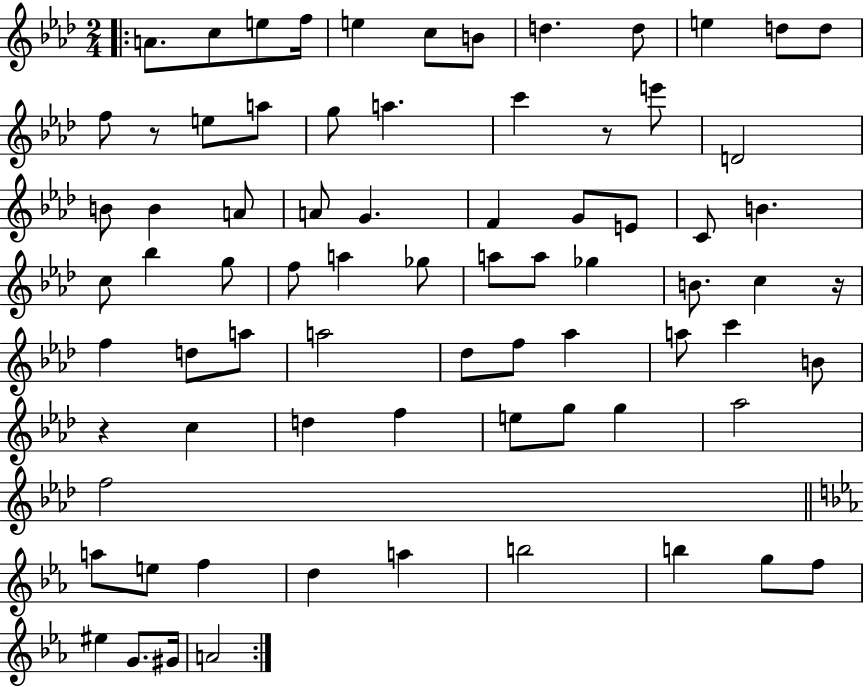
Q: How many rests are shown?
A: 4